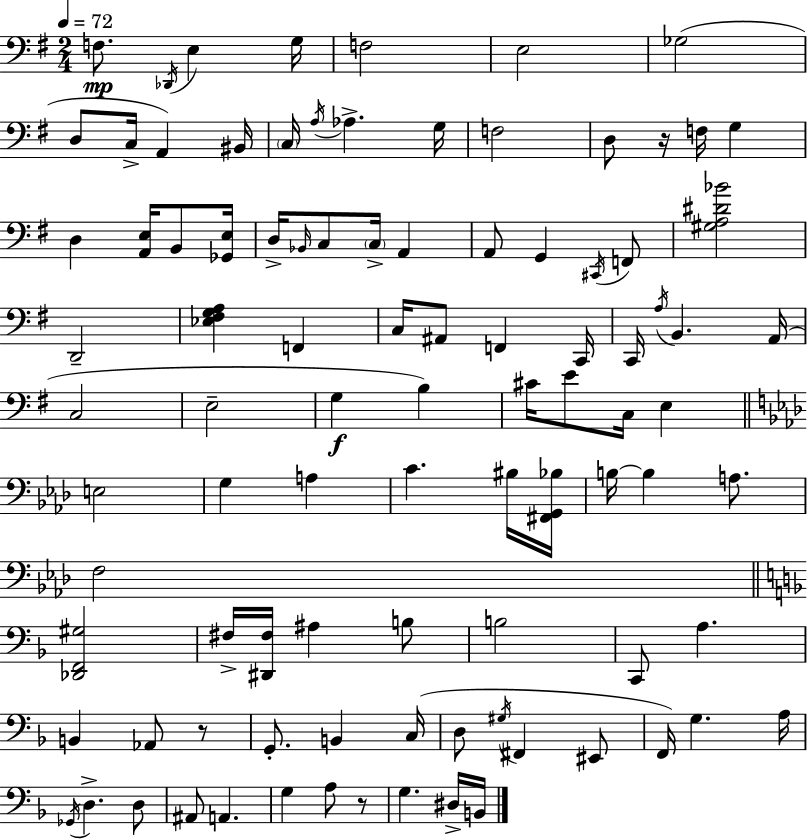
F3/e. {Db2/s} E3/q G3/s F3/h E3/h Gb3/h D3/e C3/s A2/q B#2/s C3/s {A3/s} Ab3/q. G3/s F3/h D3/e R/s F3/s G3/q D3/q [A2,E3]/s B2/e [Gb2,E3]/s D3/s {Bb2/s} C3/e C3/s A2/q A2/e G2/q {C#2/s} F2/e [G#3,A3,D#4,Bb4]/h D2/h [Eb3,F#3,G3,A3]/q F2/q C3/s A#2/e F2/q C2/s C2/s {A3/s} B2/q. A2/s C3/h E3/h G3/q B3/q C#4/s E4/e C3/s E3/q E3/h G3/q A3/q C4/q. B#3/s [F#2,G2,Bb3]/s B3/s B3/q A3/e. F3/h [Db2,F2,G#3]/h F#3/s [D#2,F#3]/s A#3/q B3/e B3/h C2/e A3/q. B2/q Ab2/e R/e G2/e. B2/q C3/s D3/e {G#3/s} F#2/q E#2/e F2/s G3/q. A3/s {Gb2/s} D3/q. D3/e A#2/e A2/q. G3/q A3/e R/e G3/q. D#3/s B2/s